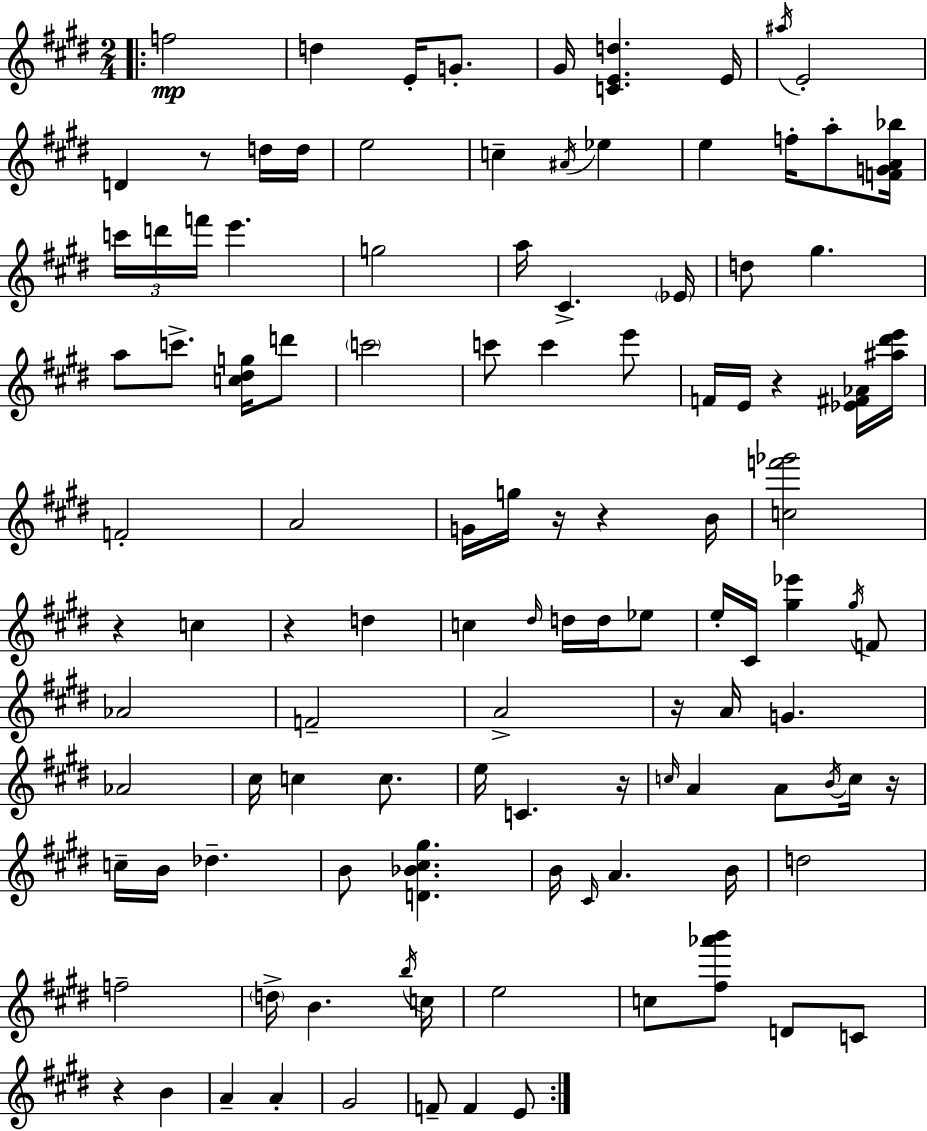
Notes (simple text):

F5/h D5/q E4/s G4/e. G#4/s [C4,E4,D5]/q. E4/s {A#5/s} E4/h D4/q R/e D5/s D5/s E5/h C5/q {A#4/s} Eb5/q E5/q F5/s A5/e [F4,G4,A4,Bb5]/s 3(C6/s D6/s F6/s) E6/q. G5/h A5/s C#4/q. Eb4/s D5/e G#5/q. A5/e C6/e. [C5,D#5,G5]/s D6/e C6/h C6/e C6/q E6/e F4/s E4/s R/q [Eb4,F#4,Ab4]/s [A#5,D#6,E6]/s F4/h A4/h G4/s G5/s R/s R/q B4/s [C5,F6,Gb6]/h R/q C5/q R/q D5/q C5/q {D#5/s} D5/s D5/s Eb5/e E5/s C#4/s [G#5,Eb6]/q {G#5/s} F4/e Ab4/h F4/h A4/h R/s A4/s G4/q. Ab4/h C#5/s C5/q C5/e. E5/s C4/q. R/s {C5/s} A4/q A4/e {B4/s} C5/s R/s C5/s B4/s Db5/q. B4/e [D4,Bb4,C#5,G#5]/q. B4/s {C#4/s} A4/q. B4/s D5/h F5/h D5/s B4/q. {B5/s} C5/s E5/h C5/e [F#5,Ab6,B6]/e D4/e C4/e R/q B4/q A4/q A4/q G#4/h F4/e F4/q E4/e